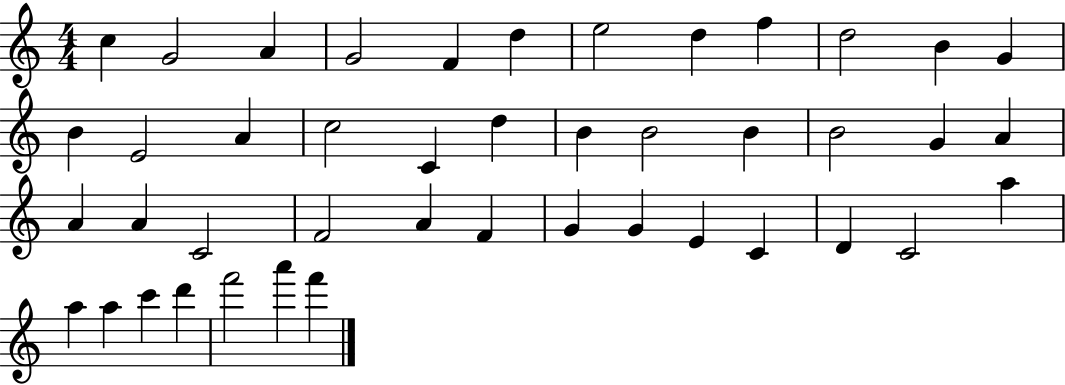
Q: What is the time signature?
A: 4/4